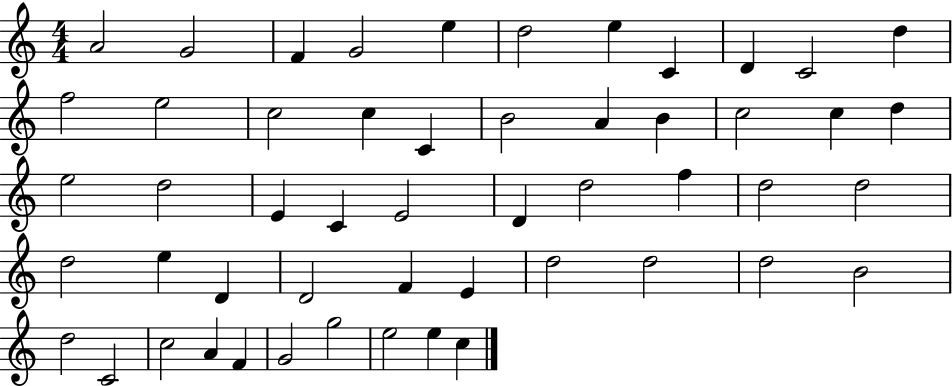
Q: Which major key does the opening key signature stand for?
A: C major